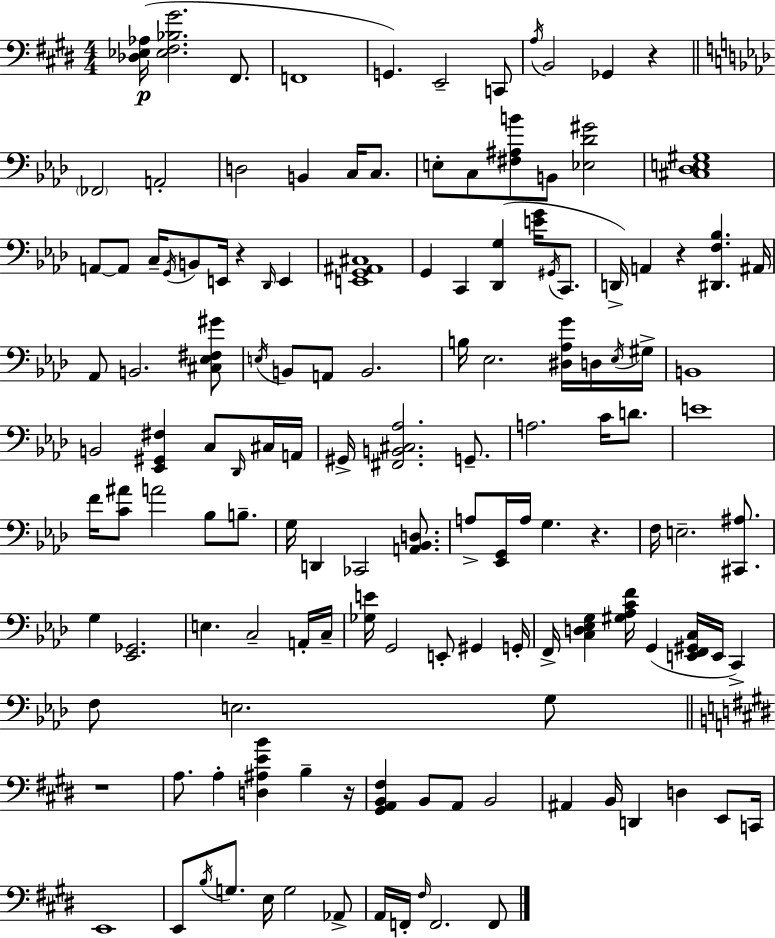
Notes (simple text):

[Db3,Eb3,Ab3]/s [Eb3,F#3,Bb3,G#4]/h. F#2/e. F2/w G2/q. E2/h C2/e {A3/s} B2/h Gb2/q R/q Fb2/h A2/h D3/h B2/q C3/s C3/e. E3/e C3/e [F#3,A#3,B4]/e B2/e [Eb3,Db4,G#4]/h [C#3,Db3,E3,G#3]/w A2/e A2/e C3/s {G2/s} B2/e E2/s R/q {Db2/s} E2/q [E2,G2,A#2,C#3]/w G2/q C2/q [Db2,G3]/q [E4,G4]/s {G#2/s} C2/e. D2/s A2/q R/q [D#2,F3,Bb3]/q. A#2/s Ab2/e B2/h. [C#3,Eb3,F#3,G#4]/e {E3/s} B2/e A2/e B2/h. B3/s Eb3/h. [D#3,Ab3,G4]/s D3/s {Eb3/s} G#3/s B2/w B2/h [Eb2,G#2,F#3]/q C3/e {Db2/s} C#3/s A2/s G#2/s [F#2,B2,C#3,Ab3]/h. G2/e. A3/h. C4/s D4/e. E4/w F4/s [C4,A#4]/e A4/h Bb3/e B3/e. G3/s D2/q Cb2/h [A2,Bb2,D3]/e. A3/e [Eb2,G2]/s A3/s G3/q. R/q. F3/s E3/h. [C#2,A#3]/e. G3/q [Eb2,Gb2]/h. E3/q. C3/h A2/s C3/s [Gb3,E4]/s G2/h E2/e G#2/q G2/s F2/s [C3,D3,Eb3,G3]/q [G#3,Ab3,C4,F4]/s G2/q [E2,F2,G#2,C3]/s E2/s C2/q F3/e E3/h. G3/e R/w A3/e. A3/q [D3,A#3,E4,B4]/q B3/q R/s [G#2,A2,B2,F#3]/q B2/e A2/e B2/h A#2/q B2/s D2/q D3/q E2/e C2/s E2/w E2/e {B3/s} G3/e. E3/s G3/h Ab2/e A2/s F2/s {F#3/s} F2/h. F2/e